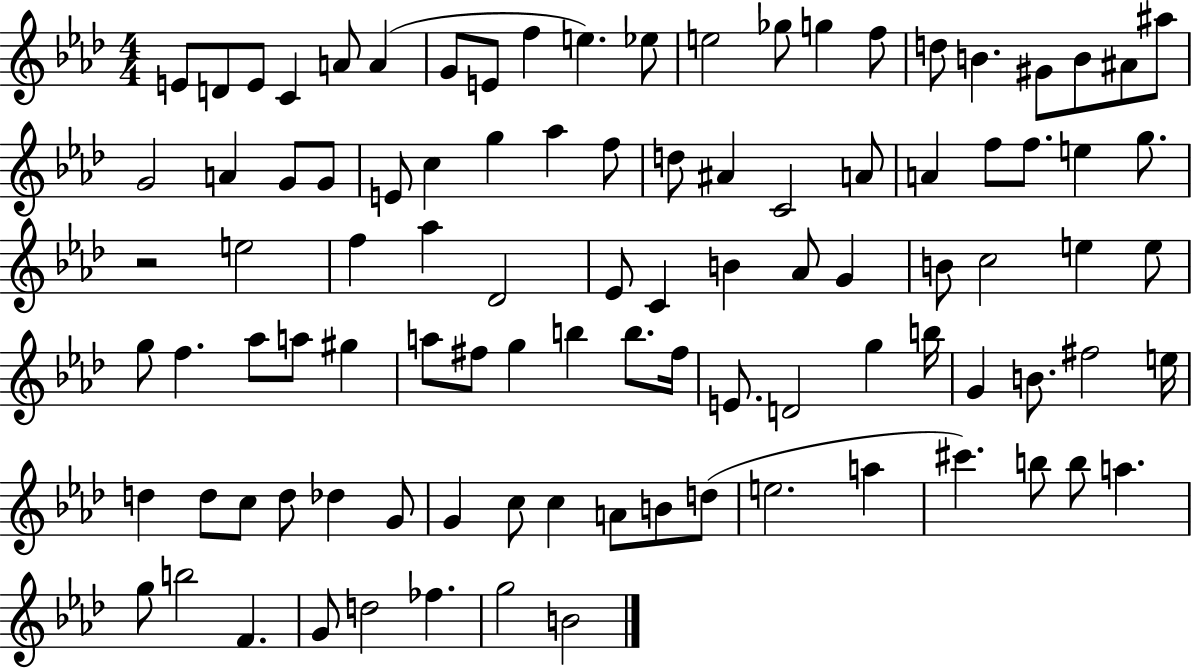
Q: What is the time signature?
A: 4/4